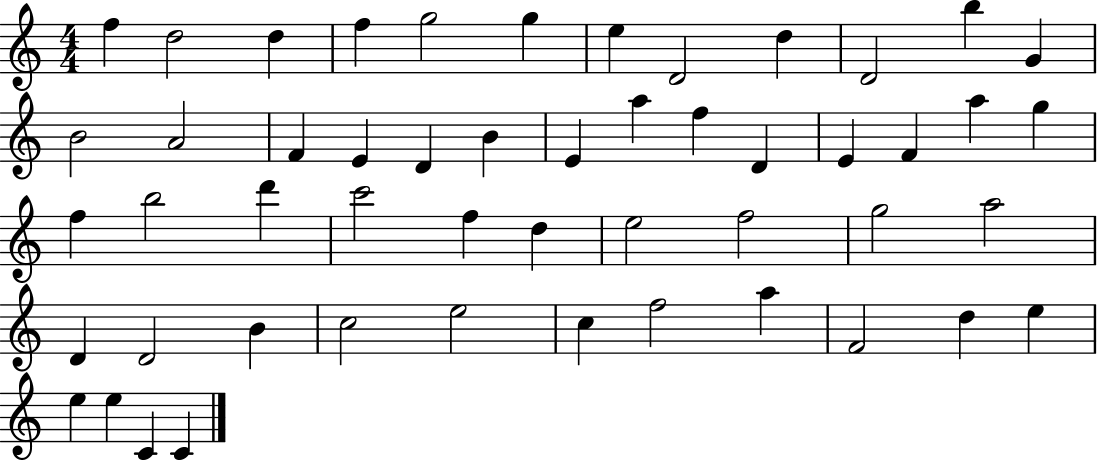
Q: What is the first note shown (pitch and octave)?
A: F5